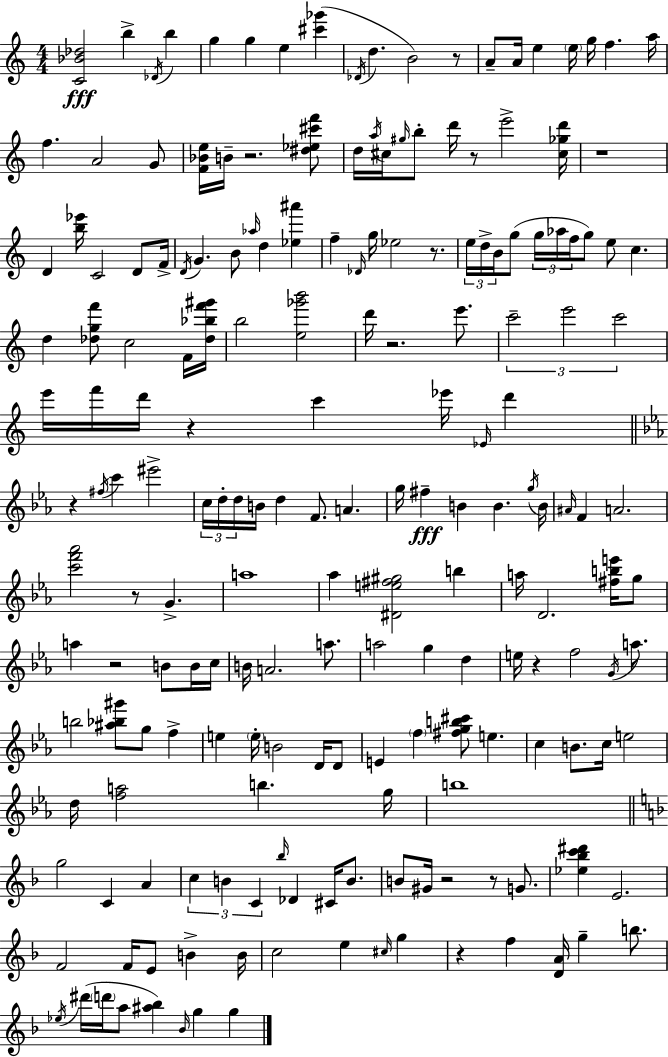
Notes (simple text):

[C4,Bb4,Db5]/h B5/q {Db4/s} B5/q G5/q G5/q E5/q [C#6,Gb6]/q {Db4/s} D5/q. B4/h R/e A4/e A4/s E5/q E5/s G5/s F5/q. A5/s F5/q. A4/h G4/e [F4,Bb4,E5]/s B4/s R/h. [D#5,Eb5,C#6,F6]/e D5/s {A5/s} C#5/s {G#5/s} B5/e D6/s R/e E6/h [C#5,Gb5,D6]/s R/w D4/q [B5,Eb6]/s C4/h D4/e F4/s {D4/s} G4/q. B4/e {Ab5/s} D5/q [Eb5,A#6]/q F5/q {Db4/s} G5/s Eb5/h R/e. 3(E5/s D5/s B4/s) G5/e 3(G5/s Ab5/s F5/s) G5/e E5/e C5/q. D5/q [Db5,G5,F6]/e C5/h F4/s [Db5,Bb5,F6,G#6]/s B5/h [E5,Gb6,B6]/h D6/s R/h. E6/e. 3(C6/h E6/h C6/h) E6/s F6/s D6/s R/q C6/q Eb6/s {Eb4/s} D6/q R/q {F#5/s} C6/q E#6/h 3(C5/s D5/s D5/s) B4/s D5/q F4/e. A4/q. G5/s F#5/q B4/q B4/q. {G5/s} B4/s {A#4/s} F4/q A4/h. [C6,F6,Ab6]/h R/e G4/q. A5/w Ab5/q [D#4,E5,F#5,G#5]/h B5/q A5/s D4/h. [F#5,B5,E6]/s G5/e A5/q R/h B4/e B4/s C5/s B4/s A4/h. A5/e. A5/h G5/q D5/q E5/s R/q F5/h {G4/s} A5/e. B5/h [A#5,Bb5,G#6]/e G5/e F5/q E5/q E5/s B4/h D4/s D4/e E4/q F5/q [F#5,G5,B5,C#6]/e E5/q. C5/q B4/e. C5/s E5/h D5/s [F5,A5]/h B5/q. G5/s B5/w G5/h C4/q A4/q 3(C5/q B4/q C4/q) {Bb5/s} Db4/q C#4/s B4/e. B4/e G#4/s R/h R/e G4/e. [Eb5,Bb5,C6,D#6]/q E4/h. F4/h F4/s E4/e B4/q B4/s C5/h E5/q {C#5/s} G5/q R/q F5/q [D4,A4]/s G5/q B5/e. {Eb5/s} D#6/s D6/s A5/e [A#5,Bb5]/q {Bb4/s} G5/q G5/q